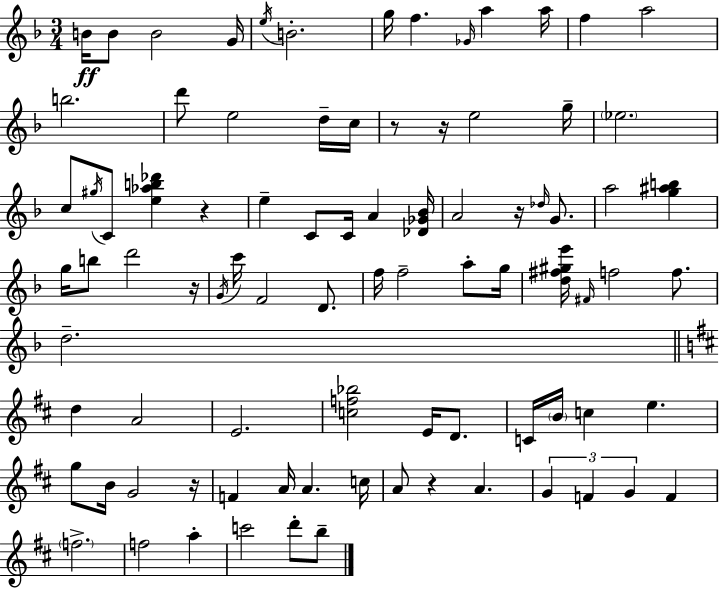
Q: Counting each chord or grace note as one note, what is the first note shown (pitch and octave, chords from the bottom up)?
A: B4